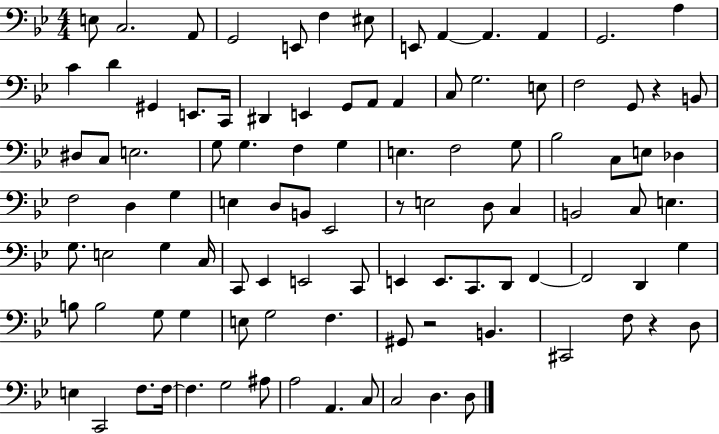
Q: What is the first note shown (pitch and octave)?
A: E3